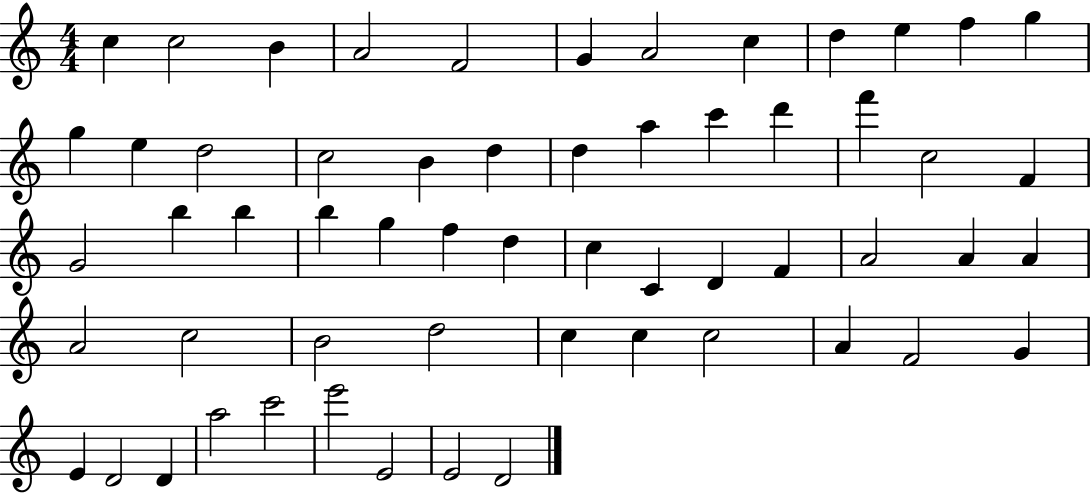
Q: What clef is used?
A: treble